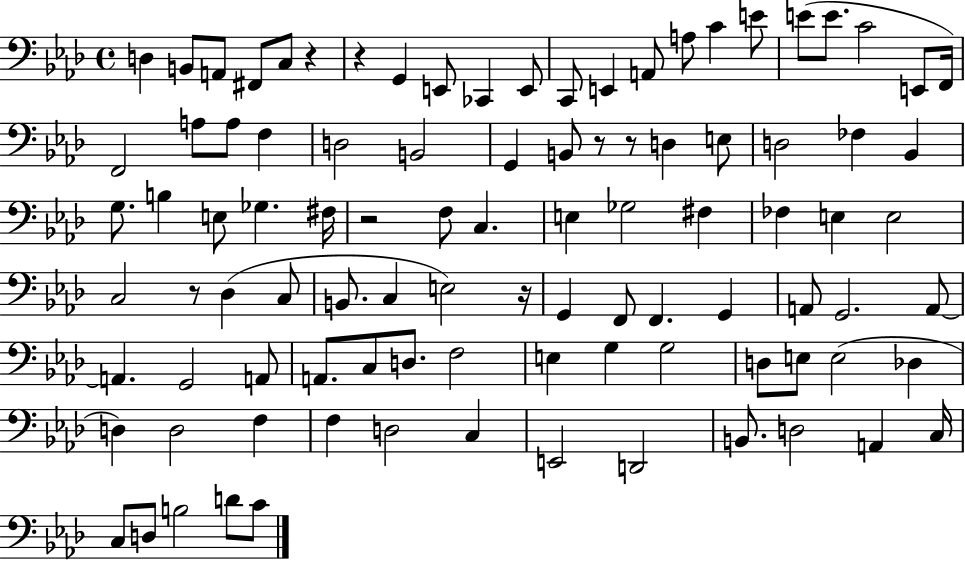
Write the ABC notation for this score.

X:1
T:
M:C
L:1/8
K:Ab clef=bass
=D,2 =B,, =A,, ^F,, C, z2 | z2 G,,2 =E,, _C,,2 =E,, | C,, =E,,2 =A,, =A, C2 =E | (=E =E3/2 C4 =E,, F,,/2) |
F,,4 =A, =A, F,2 | =D,4 =B,,4 | G,,2 =B,, z z =D,2 =E, | =D,4 _F,2 B,,2 |
G,3/2 =B,2 =E, _G,3 ^F,/2 | z4 F, C,3 | =E,2 _G,4 ^F,2 | _F,2 =E,2 =E,4 |
C,4 z (D,2 C, | =B,,3/2 C,2 =E,4) z/2 | G,,2 F,, F,,3 G,,2 | =A,, G,,6 =A,,- |
=A,,3 G,,4 =A,, | =A,,3/2 C, =D,3/2 F,4 | =E,2 G,2 G,4 | =D, =E, (=E,4 _D,2 |
=D,2) =D,4 F,2 | F,2 =D,4 C,2 | =E,,4 =D,,4 | =B,,3/2 =D,4 =A,,2 C,/2 |
C, =D, =B,4 =D C |]